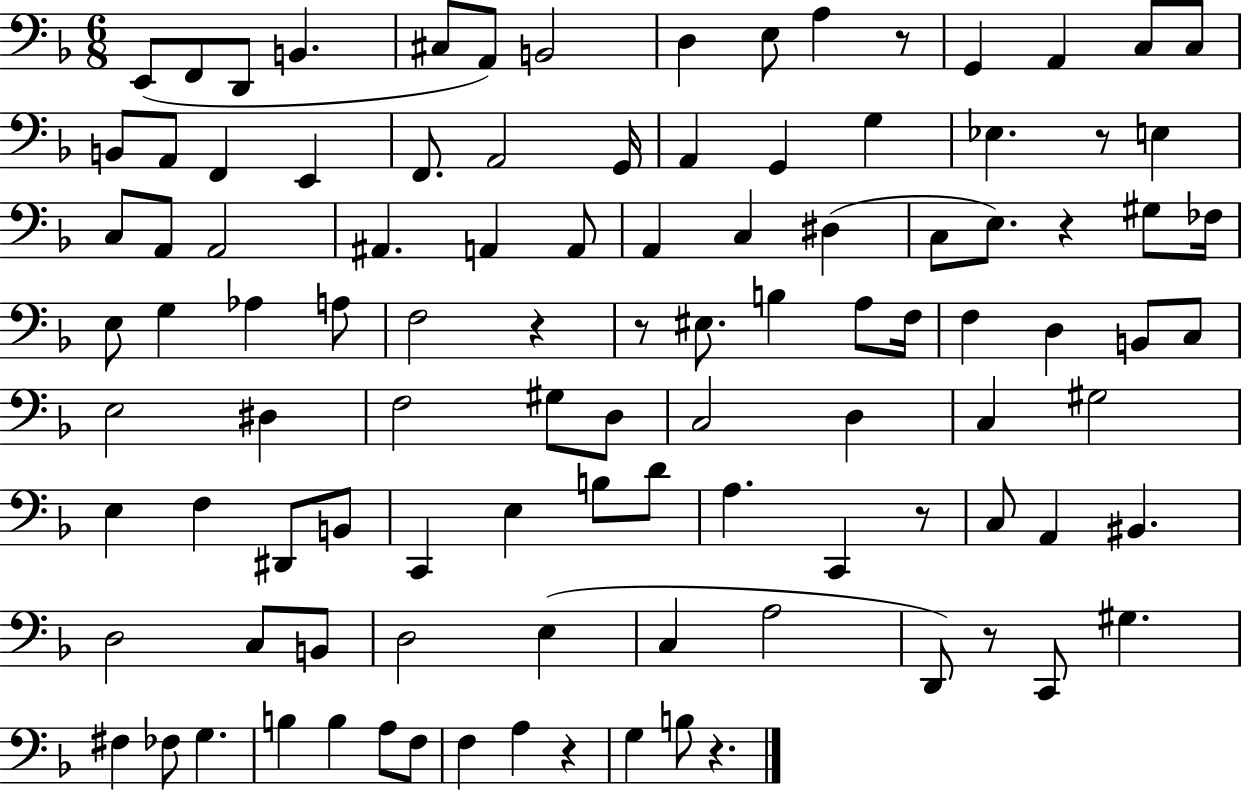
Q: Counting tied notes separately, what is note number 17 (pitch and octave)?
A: F2